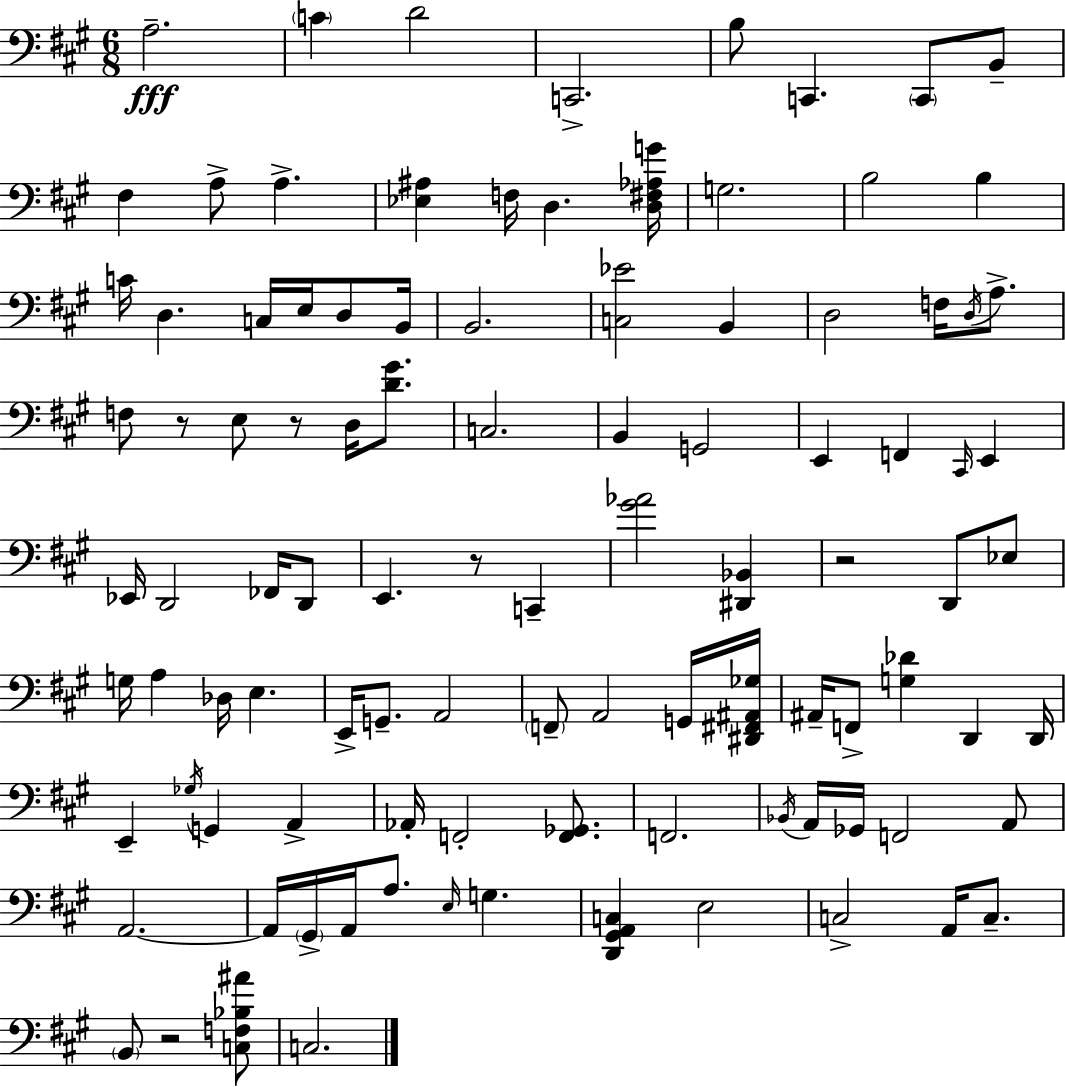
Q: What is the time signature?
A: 6/8